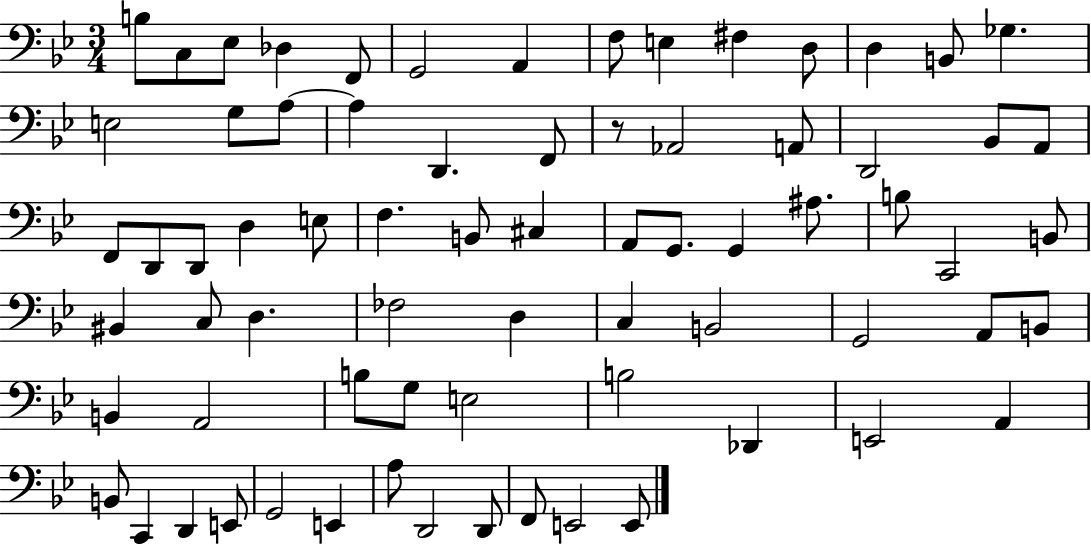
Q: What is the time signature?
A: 3/4